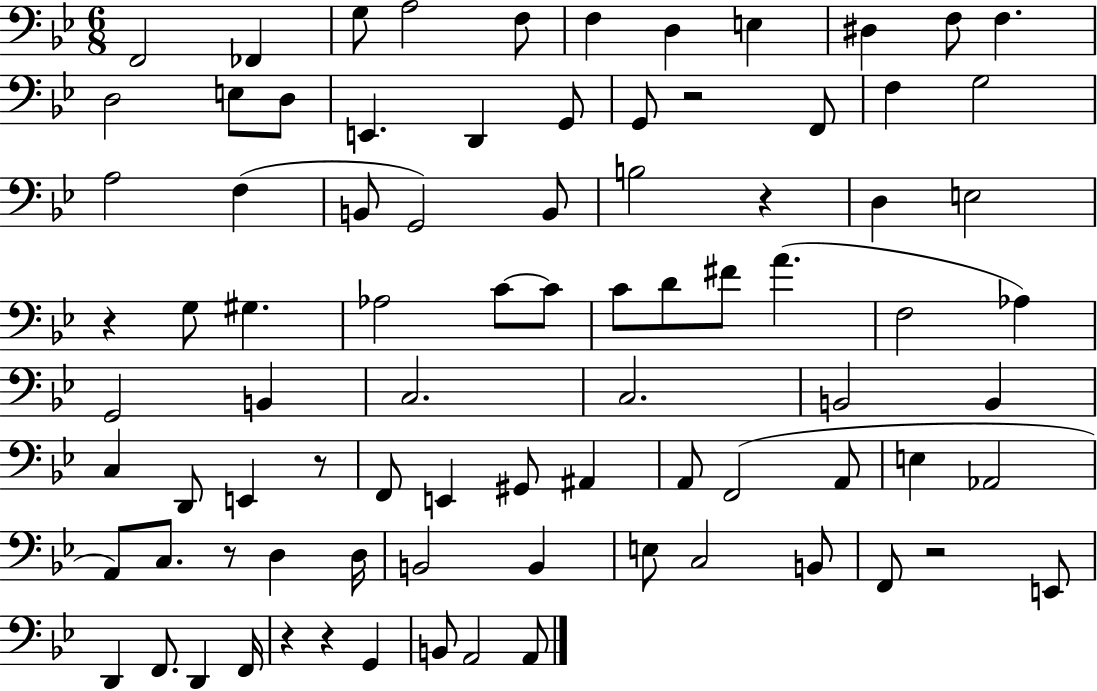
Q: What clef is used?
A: bass